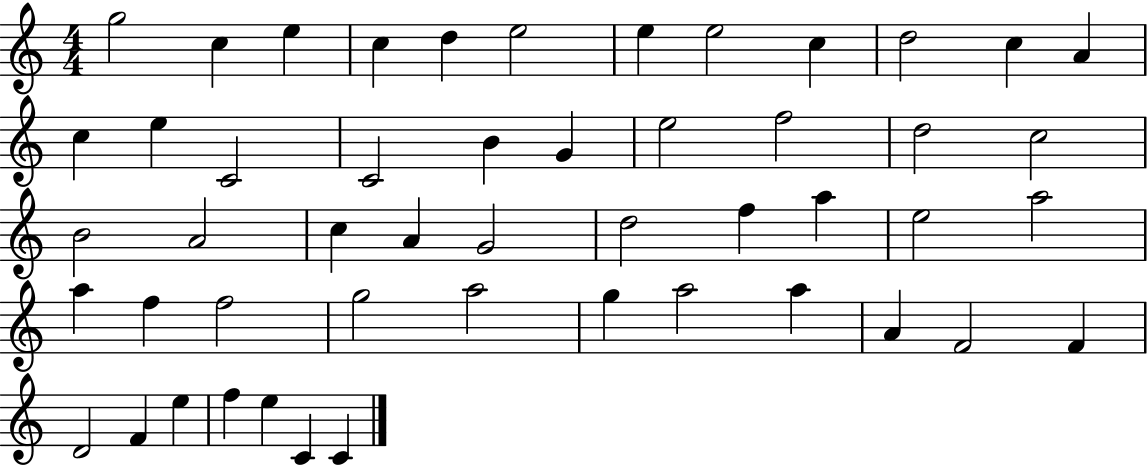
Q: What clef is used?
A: treble